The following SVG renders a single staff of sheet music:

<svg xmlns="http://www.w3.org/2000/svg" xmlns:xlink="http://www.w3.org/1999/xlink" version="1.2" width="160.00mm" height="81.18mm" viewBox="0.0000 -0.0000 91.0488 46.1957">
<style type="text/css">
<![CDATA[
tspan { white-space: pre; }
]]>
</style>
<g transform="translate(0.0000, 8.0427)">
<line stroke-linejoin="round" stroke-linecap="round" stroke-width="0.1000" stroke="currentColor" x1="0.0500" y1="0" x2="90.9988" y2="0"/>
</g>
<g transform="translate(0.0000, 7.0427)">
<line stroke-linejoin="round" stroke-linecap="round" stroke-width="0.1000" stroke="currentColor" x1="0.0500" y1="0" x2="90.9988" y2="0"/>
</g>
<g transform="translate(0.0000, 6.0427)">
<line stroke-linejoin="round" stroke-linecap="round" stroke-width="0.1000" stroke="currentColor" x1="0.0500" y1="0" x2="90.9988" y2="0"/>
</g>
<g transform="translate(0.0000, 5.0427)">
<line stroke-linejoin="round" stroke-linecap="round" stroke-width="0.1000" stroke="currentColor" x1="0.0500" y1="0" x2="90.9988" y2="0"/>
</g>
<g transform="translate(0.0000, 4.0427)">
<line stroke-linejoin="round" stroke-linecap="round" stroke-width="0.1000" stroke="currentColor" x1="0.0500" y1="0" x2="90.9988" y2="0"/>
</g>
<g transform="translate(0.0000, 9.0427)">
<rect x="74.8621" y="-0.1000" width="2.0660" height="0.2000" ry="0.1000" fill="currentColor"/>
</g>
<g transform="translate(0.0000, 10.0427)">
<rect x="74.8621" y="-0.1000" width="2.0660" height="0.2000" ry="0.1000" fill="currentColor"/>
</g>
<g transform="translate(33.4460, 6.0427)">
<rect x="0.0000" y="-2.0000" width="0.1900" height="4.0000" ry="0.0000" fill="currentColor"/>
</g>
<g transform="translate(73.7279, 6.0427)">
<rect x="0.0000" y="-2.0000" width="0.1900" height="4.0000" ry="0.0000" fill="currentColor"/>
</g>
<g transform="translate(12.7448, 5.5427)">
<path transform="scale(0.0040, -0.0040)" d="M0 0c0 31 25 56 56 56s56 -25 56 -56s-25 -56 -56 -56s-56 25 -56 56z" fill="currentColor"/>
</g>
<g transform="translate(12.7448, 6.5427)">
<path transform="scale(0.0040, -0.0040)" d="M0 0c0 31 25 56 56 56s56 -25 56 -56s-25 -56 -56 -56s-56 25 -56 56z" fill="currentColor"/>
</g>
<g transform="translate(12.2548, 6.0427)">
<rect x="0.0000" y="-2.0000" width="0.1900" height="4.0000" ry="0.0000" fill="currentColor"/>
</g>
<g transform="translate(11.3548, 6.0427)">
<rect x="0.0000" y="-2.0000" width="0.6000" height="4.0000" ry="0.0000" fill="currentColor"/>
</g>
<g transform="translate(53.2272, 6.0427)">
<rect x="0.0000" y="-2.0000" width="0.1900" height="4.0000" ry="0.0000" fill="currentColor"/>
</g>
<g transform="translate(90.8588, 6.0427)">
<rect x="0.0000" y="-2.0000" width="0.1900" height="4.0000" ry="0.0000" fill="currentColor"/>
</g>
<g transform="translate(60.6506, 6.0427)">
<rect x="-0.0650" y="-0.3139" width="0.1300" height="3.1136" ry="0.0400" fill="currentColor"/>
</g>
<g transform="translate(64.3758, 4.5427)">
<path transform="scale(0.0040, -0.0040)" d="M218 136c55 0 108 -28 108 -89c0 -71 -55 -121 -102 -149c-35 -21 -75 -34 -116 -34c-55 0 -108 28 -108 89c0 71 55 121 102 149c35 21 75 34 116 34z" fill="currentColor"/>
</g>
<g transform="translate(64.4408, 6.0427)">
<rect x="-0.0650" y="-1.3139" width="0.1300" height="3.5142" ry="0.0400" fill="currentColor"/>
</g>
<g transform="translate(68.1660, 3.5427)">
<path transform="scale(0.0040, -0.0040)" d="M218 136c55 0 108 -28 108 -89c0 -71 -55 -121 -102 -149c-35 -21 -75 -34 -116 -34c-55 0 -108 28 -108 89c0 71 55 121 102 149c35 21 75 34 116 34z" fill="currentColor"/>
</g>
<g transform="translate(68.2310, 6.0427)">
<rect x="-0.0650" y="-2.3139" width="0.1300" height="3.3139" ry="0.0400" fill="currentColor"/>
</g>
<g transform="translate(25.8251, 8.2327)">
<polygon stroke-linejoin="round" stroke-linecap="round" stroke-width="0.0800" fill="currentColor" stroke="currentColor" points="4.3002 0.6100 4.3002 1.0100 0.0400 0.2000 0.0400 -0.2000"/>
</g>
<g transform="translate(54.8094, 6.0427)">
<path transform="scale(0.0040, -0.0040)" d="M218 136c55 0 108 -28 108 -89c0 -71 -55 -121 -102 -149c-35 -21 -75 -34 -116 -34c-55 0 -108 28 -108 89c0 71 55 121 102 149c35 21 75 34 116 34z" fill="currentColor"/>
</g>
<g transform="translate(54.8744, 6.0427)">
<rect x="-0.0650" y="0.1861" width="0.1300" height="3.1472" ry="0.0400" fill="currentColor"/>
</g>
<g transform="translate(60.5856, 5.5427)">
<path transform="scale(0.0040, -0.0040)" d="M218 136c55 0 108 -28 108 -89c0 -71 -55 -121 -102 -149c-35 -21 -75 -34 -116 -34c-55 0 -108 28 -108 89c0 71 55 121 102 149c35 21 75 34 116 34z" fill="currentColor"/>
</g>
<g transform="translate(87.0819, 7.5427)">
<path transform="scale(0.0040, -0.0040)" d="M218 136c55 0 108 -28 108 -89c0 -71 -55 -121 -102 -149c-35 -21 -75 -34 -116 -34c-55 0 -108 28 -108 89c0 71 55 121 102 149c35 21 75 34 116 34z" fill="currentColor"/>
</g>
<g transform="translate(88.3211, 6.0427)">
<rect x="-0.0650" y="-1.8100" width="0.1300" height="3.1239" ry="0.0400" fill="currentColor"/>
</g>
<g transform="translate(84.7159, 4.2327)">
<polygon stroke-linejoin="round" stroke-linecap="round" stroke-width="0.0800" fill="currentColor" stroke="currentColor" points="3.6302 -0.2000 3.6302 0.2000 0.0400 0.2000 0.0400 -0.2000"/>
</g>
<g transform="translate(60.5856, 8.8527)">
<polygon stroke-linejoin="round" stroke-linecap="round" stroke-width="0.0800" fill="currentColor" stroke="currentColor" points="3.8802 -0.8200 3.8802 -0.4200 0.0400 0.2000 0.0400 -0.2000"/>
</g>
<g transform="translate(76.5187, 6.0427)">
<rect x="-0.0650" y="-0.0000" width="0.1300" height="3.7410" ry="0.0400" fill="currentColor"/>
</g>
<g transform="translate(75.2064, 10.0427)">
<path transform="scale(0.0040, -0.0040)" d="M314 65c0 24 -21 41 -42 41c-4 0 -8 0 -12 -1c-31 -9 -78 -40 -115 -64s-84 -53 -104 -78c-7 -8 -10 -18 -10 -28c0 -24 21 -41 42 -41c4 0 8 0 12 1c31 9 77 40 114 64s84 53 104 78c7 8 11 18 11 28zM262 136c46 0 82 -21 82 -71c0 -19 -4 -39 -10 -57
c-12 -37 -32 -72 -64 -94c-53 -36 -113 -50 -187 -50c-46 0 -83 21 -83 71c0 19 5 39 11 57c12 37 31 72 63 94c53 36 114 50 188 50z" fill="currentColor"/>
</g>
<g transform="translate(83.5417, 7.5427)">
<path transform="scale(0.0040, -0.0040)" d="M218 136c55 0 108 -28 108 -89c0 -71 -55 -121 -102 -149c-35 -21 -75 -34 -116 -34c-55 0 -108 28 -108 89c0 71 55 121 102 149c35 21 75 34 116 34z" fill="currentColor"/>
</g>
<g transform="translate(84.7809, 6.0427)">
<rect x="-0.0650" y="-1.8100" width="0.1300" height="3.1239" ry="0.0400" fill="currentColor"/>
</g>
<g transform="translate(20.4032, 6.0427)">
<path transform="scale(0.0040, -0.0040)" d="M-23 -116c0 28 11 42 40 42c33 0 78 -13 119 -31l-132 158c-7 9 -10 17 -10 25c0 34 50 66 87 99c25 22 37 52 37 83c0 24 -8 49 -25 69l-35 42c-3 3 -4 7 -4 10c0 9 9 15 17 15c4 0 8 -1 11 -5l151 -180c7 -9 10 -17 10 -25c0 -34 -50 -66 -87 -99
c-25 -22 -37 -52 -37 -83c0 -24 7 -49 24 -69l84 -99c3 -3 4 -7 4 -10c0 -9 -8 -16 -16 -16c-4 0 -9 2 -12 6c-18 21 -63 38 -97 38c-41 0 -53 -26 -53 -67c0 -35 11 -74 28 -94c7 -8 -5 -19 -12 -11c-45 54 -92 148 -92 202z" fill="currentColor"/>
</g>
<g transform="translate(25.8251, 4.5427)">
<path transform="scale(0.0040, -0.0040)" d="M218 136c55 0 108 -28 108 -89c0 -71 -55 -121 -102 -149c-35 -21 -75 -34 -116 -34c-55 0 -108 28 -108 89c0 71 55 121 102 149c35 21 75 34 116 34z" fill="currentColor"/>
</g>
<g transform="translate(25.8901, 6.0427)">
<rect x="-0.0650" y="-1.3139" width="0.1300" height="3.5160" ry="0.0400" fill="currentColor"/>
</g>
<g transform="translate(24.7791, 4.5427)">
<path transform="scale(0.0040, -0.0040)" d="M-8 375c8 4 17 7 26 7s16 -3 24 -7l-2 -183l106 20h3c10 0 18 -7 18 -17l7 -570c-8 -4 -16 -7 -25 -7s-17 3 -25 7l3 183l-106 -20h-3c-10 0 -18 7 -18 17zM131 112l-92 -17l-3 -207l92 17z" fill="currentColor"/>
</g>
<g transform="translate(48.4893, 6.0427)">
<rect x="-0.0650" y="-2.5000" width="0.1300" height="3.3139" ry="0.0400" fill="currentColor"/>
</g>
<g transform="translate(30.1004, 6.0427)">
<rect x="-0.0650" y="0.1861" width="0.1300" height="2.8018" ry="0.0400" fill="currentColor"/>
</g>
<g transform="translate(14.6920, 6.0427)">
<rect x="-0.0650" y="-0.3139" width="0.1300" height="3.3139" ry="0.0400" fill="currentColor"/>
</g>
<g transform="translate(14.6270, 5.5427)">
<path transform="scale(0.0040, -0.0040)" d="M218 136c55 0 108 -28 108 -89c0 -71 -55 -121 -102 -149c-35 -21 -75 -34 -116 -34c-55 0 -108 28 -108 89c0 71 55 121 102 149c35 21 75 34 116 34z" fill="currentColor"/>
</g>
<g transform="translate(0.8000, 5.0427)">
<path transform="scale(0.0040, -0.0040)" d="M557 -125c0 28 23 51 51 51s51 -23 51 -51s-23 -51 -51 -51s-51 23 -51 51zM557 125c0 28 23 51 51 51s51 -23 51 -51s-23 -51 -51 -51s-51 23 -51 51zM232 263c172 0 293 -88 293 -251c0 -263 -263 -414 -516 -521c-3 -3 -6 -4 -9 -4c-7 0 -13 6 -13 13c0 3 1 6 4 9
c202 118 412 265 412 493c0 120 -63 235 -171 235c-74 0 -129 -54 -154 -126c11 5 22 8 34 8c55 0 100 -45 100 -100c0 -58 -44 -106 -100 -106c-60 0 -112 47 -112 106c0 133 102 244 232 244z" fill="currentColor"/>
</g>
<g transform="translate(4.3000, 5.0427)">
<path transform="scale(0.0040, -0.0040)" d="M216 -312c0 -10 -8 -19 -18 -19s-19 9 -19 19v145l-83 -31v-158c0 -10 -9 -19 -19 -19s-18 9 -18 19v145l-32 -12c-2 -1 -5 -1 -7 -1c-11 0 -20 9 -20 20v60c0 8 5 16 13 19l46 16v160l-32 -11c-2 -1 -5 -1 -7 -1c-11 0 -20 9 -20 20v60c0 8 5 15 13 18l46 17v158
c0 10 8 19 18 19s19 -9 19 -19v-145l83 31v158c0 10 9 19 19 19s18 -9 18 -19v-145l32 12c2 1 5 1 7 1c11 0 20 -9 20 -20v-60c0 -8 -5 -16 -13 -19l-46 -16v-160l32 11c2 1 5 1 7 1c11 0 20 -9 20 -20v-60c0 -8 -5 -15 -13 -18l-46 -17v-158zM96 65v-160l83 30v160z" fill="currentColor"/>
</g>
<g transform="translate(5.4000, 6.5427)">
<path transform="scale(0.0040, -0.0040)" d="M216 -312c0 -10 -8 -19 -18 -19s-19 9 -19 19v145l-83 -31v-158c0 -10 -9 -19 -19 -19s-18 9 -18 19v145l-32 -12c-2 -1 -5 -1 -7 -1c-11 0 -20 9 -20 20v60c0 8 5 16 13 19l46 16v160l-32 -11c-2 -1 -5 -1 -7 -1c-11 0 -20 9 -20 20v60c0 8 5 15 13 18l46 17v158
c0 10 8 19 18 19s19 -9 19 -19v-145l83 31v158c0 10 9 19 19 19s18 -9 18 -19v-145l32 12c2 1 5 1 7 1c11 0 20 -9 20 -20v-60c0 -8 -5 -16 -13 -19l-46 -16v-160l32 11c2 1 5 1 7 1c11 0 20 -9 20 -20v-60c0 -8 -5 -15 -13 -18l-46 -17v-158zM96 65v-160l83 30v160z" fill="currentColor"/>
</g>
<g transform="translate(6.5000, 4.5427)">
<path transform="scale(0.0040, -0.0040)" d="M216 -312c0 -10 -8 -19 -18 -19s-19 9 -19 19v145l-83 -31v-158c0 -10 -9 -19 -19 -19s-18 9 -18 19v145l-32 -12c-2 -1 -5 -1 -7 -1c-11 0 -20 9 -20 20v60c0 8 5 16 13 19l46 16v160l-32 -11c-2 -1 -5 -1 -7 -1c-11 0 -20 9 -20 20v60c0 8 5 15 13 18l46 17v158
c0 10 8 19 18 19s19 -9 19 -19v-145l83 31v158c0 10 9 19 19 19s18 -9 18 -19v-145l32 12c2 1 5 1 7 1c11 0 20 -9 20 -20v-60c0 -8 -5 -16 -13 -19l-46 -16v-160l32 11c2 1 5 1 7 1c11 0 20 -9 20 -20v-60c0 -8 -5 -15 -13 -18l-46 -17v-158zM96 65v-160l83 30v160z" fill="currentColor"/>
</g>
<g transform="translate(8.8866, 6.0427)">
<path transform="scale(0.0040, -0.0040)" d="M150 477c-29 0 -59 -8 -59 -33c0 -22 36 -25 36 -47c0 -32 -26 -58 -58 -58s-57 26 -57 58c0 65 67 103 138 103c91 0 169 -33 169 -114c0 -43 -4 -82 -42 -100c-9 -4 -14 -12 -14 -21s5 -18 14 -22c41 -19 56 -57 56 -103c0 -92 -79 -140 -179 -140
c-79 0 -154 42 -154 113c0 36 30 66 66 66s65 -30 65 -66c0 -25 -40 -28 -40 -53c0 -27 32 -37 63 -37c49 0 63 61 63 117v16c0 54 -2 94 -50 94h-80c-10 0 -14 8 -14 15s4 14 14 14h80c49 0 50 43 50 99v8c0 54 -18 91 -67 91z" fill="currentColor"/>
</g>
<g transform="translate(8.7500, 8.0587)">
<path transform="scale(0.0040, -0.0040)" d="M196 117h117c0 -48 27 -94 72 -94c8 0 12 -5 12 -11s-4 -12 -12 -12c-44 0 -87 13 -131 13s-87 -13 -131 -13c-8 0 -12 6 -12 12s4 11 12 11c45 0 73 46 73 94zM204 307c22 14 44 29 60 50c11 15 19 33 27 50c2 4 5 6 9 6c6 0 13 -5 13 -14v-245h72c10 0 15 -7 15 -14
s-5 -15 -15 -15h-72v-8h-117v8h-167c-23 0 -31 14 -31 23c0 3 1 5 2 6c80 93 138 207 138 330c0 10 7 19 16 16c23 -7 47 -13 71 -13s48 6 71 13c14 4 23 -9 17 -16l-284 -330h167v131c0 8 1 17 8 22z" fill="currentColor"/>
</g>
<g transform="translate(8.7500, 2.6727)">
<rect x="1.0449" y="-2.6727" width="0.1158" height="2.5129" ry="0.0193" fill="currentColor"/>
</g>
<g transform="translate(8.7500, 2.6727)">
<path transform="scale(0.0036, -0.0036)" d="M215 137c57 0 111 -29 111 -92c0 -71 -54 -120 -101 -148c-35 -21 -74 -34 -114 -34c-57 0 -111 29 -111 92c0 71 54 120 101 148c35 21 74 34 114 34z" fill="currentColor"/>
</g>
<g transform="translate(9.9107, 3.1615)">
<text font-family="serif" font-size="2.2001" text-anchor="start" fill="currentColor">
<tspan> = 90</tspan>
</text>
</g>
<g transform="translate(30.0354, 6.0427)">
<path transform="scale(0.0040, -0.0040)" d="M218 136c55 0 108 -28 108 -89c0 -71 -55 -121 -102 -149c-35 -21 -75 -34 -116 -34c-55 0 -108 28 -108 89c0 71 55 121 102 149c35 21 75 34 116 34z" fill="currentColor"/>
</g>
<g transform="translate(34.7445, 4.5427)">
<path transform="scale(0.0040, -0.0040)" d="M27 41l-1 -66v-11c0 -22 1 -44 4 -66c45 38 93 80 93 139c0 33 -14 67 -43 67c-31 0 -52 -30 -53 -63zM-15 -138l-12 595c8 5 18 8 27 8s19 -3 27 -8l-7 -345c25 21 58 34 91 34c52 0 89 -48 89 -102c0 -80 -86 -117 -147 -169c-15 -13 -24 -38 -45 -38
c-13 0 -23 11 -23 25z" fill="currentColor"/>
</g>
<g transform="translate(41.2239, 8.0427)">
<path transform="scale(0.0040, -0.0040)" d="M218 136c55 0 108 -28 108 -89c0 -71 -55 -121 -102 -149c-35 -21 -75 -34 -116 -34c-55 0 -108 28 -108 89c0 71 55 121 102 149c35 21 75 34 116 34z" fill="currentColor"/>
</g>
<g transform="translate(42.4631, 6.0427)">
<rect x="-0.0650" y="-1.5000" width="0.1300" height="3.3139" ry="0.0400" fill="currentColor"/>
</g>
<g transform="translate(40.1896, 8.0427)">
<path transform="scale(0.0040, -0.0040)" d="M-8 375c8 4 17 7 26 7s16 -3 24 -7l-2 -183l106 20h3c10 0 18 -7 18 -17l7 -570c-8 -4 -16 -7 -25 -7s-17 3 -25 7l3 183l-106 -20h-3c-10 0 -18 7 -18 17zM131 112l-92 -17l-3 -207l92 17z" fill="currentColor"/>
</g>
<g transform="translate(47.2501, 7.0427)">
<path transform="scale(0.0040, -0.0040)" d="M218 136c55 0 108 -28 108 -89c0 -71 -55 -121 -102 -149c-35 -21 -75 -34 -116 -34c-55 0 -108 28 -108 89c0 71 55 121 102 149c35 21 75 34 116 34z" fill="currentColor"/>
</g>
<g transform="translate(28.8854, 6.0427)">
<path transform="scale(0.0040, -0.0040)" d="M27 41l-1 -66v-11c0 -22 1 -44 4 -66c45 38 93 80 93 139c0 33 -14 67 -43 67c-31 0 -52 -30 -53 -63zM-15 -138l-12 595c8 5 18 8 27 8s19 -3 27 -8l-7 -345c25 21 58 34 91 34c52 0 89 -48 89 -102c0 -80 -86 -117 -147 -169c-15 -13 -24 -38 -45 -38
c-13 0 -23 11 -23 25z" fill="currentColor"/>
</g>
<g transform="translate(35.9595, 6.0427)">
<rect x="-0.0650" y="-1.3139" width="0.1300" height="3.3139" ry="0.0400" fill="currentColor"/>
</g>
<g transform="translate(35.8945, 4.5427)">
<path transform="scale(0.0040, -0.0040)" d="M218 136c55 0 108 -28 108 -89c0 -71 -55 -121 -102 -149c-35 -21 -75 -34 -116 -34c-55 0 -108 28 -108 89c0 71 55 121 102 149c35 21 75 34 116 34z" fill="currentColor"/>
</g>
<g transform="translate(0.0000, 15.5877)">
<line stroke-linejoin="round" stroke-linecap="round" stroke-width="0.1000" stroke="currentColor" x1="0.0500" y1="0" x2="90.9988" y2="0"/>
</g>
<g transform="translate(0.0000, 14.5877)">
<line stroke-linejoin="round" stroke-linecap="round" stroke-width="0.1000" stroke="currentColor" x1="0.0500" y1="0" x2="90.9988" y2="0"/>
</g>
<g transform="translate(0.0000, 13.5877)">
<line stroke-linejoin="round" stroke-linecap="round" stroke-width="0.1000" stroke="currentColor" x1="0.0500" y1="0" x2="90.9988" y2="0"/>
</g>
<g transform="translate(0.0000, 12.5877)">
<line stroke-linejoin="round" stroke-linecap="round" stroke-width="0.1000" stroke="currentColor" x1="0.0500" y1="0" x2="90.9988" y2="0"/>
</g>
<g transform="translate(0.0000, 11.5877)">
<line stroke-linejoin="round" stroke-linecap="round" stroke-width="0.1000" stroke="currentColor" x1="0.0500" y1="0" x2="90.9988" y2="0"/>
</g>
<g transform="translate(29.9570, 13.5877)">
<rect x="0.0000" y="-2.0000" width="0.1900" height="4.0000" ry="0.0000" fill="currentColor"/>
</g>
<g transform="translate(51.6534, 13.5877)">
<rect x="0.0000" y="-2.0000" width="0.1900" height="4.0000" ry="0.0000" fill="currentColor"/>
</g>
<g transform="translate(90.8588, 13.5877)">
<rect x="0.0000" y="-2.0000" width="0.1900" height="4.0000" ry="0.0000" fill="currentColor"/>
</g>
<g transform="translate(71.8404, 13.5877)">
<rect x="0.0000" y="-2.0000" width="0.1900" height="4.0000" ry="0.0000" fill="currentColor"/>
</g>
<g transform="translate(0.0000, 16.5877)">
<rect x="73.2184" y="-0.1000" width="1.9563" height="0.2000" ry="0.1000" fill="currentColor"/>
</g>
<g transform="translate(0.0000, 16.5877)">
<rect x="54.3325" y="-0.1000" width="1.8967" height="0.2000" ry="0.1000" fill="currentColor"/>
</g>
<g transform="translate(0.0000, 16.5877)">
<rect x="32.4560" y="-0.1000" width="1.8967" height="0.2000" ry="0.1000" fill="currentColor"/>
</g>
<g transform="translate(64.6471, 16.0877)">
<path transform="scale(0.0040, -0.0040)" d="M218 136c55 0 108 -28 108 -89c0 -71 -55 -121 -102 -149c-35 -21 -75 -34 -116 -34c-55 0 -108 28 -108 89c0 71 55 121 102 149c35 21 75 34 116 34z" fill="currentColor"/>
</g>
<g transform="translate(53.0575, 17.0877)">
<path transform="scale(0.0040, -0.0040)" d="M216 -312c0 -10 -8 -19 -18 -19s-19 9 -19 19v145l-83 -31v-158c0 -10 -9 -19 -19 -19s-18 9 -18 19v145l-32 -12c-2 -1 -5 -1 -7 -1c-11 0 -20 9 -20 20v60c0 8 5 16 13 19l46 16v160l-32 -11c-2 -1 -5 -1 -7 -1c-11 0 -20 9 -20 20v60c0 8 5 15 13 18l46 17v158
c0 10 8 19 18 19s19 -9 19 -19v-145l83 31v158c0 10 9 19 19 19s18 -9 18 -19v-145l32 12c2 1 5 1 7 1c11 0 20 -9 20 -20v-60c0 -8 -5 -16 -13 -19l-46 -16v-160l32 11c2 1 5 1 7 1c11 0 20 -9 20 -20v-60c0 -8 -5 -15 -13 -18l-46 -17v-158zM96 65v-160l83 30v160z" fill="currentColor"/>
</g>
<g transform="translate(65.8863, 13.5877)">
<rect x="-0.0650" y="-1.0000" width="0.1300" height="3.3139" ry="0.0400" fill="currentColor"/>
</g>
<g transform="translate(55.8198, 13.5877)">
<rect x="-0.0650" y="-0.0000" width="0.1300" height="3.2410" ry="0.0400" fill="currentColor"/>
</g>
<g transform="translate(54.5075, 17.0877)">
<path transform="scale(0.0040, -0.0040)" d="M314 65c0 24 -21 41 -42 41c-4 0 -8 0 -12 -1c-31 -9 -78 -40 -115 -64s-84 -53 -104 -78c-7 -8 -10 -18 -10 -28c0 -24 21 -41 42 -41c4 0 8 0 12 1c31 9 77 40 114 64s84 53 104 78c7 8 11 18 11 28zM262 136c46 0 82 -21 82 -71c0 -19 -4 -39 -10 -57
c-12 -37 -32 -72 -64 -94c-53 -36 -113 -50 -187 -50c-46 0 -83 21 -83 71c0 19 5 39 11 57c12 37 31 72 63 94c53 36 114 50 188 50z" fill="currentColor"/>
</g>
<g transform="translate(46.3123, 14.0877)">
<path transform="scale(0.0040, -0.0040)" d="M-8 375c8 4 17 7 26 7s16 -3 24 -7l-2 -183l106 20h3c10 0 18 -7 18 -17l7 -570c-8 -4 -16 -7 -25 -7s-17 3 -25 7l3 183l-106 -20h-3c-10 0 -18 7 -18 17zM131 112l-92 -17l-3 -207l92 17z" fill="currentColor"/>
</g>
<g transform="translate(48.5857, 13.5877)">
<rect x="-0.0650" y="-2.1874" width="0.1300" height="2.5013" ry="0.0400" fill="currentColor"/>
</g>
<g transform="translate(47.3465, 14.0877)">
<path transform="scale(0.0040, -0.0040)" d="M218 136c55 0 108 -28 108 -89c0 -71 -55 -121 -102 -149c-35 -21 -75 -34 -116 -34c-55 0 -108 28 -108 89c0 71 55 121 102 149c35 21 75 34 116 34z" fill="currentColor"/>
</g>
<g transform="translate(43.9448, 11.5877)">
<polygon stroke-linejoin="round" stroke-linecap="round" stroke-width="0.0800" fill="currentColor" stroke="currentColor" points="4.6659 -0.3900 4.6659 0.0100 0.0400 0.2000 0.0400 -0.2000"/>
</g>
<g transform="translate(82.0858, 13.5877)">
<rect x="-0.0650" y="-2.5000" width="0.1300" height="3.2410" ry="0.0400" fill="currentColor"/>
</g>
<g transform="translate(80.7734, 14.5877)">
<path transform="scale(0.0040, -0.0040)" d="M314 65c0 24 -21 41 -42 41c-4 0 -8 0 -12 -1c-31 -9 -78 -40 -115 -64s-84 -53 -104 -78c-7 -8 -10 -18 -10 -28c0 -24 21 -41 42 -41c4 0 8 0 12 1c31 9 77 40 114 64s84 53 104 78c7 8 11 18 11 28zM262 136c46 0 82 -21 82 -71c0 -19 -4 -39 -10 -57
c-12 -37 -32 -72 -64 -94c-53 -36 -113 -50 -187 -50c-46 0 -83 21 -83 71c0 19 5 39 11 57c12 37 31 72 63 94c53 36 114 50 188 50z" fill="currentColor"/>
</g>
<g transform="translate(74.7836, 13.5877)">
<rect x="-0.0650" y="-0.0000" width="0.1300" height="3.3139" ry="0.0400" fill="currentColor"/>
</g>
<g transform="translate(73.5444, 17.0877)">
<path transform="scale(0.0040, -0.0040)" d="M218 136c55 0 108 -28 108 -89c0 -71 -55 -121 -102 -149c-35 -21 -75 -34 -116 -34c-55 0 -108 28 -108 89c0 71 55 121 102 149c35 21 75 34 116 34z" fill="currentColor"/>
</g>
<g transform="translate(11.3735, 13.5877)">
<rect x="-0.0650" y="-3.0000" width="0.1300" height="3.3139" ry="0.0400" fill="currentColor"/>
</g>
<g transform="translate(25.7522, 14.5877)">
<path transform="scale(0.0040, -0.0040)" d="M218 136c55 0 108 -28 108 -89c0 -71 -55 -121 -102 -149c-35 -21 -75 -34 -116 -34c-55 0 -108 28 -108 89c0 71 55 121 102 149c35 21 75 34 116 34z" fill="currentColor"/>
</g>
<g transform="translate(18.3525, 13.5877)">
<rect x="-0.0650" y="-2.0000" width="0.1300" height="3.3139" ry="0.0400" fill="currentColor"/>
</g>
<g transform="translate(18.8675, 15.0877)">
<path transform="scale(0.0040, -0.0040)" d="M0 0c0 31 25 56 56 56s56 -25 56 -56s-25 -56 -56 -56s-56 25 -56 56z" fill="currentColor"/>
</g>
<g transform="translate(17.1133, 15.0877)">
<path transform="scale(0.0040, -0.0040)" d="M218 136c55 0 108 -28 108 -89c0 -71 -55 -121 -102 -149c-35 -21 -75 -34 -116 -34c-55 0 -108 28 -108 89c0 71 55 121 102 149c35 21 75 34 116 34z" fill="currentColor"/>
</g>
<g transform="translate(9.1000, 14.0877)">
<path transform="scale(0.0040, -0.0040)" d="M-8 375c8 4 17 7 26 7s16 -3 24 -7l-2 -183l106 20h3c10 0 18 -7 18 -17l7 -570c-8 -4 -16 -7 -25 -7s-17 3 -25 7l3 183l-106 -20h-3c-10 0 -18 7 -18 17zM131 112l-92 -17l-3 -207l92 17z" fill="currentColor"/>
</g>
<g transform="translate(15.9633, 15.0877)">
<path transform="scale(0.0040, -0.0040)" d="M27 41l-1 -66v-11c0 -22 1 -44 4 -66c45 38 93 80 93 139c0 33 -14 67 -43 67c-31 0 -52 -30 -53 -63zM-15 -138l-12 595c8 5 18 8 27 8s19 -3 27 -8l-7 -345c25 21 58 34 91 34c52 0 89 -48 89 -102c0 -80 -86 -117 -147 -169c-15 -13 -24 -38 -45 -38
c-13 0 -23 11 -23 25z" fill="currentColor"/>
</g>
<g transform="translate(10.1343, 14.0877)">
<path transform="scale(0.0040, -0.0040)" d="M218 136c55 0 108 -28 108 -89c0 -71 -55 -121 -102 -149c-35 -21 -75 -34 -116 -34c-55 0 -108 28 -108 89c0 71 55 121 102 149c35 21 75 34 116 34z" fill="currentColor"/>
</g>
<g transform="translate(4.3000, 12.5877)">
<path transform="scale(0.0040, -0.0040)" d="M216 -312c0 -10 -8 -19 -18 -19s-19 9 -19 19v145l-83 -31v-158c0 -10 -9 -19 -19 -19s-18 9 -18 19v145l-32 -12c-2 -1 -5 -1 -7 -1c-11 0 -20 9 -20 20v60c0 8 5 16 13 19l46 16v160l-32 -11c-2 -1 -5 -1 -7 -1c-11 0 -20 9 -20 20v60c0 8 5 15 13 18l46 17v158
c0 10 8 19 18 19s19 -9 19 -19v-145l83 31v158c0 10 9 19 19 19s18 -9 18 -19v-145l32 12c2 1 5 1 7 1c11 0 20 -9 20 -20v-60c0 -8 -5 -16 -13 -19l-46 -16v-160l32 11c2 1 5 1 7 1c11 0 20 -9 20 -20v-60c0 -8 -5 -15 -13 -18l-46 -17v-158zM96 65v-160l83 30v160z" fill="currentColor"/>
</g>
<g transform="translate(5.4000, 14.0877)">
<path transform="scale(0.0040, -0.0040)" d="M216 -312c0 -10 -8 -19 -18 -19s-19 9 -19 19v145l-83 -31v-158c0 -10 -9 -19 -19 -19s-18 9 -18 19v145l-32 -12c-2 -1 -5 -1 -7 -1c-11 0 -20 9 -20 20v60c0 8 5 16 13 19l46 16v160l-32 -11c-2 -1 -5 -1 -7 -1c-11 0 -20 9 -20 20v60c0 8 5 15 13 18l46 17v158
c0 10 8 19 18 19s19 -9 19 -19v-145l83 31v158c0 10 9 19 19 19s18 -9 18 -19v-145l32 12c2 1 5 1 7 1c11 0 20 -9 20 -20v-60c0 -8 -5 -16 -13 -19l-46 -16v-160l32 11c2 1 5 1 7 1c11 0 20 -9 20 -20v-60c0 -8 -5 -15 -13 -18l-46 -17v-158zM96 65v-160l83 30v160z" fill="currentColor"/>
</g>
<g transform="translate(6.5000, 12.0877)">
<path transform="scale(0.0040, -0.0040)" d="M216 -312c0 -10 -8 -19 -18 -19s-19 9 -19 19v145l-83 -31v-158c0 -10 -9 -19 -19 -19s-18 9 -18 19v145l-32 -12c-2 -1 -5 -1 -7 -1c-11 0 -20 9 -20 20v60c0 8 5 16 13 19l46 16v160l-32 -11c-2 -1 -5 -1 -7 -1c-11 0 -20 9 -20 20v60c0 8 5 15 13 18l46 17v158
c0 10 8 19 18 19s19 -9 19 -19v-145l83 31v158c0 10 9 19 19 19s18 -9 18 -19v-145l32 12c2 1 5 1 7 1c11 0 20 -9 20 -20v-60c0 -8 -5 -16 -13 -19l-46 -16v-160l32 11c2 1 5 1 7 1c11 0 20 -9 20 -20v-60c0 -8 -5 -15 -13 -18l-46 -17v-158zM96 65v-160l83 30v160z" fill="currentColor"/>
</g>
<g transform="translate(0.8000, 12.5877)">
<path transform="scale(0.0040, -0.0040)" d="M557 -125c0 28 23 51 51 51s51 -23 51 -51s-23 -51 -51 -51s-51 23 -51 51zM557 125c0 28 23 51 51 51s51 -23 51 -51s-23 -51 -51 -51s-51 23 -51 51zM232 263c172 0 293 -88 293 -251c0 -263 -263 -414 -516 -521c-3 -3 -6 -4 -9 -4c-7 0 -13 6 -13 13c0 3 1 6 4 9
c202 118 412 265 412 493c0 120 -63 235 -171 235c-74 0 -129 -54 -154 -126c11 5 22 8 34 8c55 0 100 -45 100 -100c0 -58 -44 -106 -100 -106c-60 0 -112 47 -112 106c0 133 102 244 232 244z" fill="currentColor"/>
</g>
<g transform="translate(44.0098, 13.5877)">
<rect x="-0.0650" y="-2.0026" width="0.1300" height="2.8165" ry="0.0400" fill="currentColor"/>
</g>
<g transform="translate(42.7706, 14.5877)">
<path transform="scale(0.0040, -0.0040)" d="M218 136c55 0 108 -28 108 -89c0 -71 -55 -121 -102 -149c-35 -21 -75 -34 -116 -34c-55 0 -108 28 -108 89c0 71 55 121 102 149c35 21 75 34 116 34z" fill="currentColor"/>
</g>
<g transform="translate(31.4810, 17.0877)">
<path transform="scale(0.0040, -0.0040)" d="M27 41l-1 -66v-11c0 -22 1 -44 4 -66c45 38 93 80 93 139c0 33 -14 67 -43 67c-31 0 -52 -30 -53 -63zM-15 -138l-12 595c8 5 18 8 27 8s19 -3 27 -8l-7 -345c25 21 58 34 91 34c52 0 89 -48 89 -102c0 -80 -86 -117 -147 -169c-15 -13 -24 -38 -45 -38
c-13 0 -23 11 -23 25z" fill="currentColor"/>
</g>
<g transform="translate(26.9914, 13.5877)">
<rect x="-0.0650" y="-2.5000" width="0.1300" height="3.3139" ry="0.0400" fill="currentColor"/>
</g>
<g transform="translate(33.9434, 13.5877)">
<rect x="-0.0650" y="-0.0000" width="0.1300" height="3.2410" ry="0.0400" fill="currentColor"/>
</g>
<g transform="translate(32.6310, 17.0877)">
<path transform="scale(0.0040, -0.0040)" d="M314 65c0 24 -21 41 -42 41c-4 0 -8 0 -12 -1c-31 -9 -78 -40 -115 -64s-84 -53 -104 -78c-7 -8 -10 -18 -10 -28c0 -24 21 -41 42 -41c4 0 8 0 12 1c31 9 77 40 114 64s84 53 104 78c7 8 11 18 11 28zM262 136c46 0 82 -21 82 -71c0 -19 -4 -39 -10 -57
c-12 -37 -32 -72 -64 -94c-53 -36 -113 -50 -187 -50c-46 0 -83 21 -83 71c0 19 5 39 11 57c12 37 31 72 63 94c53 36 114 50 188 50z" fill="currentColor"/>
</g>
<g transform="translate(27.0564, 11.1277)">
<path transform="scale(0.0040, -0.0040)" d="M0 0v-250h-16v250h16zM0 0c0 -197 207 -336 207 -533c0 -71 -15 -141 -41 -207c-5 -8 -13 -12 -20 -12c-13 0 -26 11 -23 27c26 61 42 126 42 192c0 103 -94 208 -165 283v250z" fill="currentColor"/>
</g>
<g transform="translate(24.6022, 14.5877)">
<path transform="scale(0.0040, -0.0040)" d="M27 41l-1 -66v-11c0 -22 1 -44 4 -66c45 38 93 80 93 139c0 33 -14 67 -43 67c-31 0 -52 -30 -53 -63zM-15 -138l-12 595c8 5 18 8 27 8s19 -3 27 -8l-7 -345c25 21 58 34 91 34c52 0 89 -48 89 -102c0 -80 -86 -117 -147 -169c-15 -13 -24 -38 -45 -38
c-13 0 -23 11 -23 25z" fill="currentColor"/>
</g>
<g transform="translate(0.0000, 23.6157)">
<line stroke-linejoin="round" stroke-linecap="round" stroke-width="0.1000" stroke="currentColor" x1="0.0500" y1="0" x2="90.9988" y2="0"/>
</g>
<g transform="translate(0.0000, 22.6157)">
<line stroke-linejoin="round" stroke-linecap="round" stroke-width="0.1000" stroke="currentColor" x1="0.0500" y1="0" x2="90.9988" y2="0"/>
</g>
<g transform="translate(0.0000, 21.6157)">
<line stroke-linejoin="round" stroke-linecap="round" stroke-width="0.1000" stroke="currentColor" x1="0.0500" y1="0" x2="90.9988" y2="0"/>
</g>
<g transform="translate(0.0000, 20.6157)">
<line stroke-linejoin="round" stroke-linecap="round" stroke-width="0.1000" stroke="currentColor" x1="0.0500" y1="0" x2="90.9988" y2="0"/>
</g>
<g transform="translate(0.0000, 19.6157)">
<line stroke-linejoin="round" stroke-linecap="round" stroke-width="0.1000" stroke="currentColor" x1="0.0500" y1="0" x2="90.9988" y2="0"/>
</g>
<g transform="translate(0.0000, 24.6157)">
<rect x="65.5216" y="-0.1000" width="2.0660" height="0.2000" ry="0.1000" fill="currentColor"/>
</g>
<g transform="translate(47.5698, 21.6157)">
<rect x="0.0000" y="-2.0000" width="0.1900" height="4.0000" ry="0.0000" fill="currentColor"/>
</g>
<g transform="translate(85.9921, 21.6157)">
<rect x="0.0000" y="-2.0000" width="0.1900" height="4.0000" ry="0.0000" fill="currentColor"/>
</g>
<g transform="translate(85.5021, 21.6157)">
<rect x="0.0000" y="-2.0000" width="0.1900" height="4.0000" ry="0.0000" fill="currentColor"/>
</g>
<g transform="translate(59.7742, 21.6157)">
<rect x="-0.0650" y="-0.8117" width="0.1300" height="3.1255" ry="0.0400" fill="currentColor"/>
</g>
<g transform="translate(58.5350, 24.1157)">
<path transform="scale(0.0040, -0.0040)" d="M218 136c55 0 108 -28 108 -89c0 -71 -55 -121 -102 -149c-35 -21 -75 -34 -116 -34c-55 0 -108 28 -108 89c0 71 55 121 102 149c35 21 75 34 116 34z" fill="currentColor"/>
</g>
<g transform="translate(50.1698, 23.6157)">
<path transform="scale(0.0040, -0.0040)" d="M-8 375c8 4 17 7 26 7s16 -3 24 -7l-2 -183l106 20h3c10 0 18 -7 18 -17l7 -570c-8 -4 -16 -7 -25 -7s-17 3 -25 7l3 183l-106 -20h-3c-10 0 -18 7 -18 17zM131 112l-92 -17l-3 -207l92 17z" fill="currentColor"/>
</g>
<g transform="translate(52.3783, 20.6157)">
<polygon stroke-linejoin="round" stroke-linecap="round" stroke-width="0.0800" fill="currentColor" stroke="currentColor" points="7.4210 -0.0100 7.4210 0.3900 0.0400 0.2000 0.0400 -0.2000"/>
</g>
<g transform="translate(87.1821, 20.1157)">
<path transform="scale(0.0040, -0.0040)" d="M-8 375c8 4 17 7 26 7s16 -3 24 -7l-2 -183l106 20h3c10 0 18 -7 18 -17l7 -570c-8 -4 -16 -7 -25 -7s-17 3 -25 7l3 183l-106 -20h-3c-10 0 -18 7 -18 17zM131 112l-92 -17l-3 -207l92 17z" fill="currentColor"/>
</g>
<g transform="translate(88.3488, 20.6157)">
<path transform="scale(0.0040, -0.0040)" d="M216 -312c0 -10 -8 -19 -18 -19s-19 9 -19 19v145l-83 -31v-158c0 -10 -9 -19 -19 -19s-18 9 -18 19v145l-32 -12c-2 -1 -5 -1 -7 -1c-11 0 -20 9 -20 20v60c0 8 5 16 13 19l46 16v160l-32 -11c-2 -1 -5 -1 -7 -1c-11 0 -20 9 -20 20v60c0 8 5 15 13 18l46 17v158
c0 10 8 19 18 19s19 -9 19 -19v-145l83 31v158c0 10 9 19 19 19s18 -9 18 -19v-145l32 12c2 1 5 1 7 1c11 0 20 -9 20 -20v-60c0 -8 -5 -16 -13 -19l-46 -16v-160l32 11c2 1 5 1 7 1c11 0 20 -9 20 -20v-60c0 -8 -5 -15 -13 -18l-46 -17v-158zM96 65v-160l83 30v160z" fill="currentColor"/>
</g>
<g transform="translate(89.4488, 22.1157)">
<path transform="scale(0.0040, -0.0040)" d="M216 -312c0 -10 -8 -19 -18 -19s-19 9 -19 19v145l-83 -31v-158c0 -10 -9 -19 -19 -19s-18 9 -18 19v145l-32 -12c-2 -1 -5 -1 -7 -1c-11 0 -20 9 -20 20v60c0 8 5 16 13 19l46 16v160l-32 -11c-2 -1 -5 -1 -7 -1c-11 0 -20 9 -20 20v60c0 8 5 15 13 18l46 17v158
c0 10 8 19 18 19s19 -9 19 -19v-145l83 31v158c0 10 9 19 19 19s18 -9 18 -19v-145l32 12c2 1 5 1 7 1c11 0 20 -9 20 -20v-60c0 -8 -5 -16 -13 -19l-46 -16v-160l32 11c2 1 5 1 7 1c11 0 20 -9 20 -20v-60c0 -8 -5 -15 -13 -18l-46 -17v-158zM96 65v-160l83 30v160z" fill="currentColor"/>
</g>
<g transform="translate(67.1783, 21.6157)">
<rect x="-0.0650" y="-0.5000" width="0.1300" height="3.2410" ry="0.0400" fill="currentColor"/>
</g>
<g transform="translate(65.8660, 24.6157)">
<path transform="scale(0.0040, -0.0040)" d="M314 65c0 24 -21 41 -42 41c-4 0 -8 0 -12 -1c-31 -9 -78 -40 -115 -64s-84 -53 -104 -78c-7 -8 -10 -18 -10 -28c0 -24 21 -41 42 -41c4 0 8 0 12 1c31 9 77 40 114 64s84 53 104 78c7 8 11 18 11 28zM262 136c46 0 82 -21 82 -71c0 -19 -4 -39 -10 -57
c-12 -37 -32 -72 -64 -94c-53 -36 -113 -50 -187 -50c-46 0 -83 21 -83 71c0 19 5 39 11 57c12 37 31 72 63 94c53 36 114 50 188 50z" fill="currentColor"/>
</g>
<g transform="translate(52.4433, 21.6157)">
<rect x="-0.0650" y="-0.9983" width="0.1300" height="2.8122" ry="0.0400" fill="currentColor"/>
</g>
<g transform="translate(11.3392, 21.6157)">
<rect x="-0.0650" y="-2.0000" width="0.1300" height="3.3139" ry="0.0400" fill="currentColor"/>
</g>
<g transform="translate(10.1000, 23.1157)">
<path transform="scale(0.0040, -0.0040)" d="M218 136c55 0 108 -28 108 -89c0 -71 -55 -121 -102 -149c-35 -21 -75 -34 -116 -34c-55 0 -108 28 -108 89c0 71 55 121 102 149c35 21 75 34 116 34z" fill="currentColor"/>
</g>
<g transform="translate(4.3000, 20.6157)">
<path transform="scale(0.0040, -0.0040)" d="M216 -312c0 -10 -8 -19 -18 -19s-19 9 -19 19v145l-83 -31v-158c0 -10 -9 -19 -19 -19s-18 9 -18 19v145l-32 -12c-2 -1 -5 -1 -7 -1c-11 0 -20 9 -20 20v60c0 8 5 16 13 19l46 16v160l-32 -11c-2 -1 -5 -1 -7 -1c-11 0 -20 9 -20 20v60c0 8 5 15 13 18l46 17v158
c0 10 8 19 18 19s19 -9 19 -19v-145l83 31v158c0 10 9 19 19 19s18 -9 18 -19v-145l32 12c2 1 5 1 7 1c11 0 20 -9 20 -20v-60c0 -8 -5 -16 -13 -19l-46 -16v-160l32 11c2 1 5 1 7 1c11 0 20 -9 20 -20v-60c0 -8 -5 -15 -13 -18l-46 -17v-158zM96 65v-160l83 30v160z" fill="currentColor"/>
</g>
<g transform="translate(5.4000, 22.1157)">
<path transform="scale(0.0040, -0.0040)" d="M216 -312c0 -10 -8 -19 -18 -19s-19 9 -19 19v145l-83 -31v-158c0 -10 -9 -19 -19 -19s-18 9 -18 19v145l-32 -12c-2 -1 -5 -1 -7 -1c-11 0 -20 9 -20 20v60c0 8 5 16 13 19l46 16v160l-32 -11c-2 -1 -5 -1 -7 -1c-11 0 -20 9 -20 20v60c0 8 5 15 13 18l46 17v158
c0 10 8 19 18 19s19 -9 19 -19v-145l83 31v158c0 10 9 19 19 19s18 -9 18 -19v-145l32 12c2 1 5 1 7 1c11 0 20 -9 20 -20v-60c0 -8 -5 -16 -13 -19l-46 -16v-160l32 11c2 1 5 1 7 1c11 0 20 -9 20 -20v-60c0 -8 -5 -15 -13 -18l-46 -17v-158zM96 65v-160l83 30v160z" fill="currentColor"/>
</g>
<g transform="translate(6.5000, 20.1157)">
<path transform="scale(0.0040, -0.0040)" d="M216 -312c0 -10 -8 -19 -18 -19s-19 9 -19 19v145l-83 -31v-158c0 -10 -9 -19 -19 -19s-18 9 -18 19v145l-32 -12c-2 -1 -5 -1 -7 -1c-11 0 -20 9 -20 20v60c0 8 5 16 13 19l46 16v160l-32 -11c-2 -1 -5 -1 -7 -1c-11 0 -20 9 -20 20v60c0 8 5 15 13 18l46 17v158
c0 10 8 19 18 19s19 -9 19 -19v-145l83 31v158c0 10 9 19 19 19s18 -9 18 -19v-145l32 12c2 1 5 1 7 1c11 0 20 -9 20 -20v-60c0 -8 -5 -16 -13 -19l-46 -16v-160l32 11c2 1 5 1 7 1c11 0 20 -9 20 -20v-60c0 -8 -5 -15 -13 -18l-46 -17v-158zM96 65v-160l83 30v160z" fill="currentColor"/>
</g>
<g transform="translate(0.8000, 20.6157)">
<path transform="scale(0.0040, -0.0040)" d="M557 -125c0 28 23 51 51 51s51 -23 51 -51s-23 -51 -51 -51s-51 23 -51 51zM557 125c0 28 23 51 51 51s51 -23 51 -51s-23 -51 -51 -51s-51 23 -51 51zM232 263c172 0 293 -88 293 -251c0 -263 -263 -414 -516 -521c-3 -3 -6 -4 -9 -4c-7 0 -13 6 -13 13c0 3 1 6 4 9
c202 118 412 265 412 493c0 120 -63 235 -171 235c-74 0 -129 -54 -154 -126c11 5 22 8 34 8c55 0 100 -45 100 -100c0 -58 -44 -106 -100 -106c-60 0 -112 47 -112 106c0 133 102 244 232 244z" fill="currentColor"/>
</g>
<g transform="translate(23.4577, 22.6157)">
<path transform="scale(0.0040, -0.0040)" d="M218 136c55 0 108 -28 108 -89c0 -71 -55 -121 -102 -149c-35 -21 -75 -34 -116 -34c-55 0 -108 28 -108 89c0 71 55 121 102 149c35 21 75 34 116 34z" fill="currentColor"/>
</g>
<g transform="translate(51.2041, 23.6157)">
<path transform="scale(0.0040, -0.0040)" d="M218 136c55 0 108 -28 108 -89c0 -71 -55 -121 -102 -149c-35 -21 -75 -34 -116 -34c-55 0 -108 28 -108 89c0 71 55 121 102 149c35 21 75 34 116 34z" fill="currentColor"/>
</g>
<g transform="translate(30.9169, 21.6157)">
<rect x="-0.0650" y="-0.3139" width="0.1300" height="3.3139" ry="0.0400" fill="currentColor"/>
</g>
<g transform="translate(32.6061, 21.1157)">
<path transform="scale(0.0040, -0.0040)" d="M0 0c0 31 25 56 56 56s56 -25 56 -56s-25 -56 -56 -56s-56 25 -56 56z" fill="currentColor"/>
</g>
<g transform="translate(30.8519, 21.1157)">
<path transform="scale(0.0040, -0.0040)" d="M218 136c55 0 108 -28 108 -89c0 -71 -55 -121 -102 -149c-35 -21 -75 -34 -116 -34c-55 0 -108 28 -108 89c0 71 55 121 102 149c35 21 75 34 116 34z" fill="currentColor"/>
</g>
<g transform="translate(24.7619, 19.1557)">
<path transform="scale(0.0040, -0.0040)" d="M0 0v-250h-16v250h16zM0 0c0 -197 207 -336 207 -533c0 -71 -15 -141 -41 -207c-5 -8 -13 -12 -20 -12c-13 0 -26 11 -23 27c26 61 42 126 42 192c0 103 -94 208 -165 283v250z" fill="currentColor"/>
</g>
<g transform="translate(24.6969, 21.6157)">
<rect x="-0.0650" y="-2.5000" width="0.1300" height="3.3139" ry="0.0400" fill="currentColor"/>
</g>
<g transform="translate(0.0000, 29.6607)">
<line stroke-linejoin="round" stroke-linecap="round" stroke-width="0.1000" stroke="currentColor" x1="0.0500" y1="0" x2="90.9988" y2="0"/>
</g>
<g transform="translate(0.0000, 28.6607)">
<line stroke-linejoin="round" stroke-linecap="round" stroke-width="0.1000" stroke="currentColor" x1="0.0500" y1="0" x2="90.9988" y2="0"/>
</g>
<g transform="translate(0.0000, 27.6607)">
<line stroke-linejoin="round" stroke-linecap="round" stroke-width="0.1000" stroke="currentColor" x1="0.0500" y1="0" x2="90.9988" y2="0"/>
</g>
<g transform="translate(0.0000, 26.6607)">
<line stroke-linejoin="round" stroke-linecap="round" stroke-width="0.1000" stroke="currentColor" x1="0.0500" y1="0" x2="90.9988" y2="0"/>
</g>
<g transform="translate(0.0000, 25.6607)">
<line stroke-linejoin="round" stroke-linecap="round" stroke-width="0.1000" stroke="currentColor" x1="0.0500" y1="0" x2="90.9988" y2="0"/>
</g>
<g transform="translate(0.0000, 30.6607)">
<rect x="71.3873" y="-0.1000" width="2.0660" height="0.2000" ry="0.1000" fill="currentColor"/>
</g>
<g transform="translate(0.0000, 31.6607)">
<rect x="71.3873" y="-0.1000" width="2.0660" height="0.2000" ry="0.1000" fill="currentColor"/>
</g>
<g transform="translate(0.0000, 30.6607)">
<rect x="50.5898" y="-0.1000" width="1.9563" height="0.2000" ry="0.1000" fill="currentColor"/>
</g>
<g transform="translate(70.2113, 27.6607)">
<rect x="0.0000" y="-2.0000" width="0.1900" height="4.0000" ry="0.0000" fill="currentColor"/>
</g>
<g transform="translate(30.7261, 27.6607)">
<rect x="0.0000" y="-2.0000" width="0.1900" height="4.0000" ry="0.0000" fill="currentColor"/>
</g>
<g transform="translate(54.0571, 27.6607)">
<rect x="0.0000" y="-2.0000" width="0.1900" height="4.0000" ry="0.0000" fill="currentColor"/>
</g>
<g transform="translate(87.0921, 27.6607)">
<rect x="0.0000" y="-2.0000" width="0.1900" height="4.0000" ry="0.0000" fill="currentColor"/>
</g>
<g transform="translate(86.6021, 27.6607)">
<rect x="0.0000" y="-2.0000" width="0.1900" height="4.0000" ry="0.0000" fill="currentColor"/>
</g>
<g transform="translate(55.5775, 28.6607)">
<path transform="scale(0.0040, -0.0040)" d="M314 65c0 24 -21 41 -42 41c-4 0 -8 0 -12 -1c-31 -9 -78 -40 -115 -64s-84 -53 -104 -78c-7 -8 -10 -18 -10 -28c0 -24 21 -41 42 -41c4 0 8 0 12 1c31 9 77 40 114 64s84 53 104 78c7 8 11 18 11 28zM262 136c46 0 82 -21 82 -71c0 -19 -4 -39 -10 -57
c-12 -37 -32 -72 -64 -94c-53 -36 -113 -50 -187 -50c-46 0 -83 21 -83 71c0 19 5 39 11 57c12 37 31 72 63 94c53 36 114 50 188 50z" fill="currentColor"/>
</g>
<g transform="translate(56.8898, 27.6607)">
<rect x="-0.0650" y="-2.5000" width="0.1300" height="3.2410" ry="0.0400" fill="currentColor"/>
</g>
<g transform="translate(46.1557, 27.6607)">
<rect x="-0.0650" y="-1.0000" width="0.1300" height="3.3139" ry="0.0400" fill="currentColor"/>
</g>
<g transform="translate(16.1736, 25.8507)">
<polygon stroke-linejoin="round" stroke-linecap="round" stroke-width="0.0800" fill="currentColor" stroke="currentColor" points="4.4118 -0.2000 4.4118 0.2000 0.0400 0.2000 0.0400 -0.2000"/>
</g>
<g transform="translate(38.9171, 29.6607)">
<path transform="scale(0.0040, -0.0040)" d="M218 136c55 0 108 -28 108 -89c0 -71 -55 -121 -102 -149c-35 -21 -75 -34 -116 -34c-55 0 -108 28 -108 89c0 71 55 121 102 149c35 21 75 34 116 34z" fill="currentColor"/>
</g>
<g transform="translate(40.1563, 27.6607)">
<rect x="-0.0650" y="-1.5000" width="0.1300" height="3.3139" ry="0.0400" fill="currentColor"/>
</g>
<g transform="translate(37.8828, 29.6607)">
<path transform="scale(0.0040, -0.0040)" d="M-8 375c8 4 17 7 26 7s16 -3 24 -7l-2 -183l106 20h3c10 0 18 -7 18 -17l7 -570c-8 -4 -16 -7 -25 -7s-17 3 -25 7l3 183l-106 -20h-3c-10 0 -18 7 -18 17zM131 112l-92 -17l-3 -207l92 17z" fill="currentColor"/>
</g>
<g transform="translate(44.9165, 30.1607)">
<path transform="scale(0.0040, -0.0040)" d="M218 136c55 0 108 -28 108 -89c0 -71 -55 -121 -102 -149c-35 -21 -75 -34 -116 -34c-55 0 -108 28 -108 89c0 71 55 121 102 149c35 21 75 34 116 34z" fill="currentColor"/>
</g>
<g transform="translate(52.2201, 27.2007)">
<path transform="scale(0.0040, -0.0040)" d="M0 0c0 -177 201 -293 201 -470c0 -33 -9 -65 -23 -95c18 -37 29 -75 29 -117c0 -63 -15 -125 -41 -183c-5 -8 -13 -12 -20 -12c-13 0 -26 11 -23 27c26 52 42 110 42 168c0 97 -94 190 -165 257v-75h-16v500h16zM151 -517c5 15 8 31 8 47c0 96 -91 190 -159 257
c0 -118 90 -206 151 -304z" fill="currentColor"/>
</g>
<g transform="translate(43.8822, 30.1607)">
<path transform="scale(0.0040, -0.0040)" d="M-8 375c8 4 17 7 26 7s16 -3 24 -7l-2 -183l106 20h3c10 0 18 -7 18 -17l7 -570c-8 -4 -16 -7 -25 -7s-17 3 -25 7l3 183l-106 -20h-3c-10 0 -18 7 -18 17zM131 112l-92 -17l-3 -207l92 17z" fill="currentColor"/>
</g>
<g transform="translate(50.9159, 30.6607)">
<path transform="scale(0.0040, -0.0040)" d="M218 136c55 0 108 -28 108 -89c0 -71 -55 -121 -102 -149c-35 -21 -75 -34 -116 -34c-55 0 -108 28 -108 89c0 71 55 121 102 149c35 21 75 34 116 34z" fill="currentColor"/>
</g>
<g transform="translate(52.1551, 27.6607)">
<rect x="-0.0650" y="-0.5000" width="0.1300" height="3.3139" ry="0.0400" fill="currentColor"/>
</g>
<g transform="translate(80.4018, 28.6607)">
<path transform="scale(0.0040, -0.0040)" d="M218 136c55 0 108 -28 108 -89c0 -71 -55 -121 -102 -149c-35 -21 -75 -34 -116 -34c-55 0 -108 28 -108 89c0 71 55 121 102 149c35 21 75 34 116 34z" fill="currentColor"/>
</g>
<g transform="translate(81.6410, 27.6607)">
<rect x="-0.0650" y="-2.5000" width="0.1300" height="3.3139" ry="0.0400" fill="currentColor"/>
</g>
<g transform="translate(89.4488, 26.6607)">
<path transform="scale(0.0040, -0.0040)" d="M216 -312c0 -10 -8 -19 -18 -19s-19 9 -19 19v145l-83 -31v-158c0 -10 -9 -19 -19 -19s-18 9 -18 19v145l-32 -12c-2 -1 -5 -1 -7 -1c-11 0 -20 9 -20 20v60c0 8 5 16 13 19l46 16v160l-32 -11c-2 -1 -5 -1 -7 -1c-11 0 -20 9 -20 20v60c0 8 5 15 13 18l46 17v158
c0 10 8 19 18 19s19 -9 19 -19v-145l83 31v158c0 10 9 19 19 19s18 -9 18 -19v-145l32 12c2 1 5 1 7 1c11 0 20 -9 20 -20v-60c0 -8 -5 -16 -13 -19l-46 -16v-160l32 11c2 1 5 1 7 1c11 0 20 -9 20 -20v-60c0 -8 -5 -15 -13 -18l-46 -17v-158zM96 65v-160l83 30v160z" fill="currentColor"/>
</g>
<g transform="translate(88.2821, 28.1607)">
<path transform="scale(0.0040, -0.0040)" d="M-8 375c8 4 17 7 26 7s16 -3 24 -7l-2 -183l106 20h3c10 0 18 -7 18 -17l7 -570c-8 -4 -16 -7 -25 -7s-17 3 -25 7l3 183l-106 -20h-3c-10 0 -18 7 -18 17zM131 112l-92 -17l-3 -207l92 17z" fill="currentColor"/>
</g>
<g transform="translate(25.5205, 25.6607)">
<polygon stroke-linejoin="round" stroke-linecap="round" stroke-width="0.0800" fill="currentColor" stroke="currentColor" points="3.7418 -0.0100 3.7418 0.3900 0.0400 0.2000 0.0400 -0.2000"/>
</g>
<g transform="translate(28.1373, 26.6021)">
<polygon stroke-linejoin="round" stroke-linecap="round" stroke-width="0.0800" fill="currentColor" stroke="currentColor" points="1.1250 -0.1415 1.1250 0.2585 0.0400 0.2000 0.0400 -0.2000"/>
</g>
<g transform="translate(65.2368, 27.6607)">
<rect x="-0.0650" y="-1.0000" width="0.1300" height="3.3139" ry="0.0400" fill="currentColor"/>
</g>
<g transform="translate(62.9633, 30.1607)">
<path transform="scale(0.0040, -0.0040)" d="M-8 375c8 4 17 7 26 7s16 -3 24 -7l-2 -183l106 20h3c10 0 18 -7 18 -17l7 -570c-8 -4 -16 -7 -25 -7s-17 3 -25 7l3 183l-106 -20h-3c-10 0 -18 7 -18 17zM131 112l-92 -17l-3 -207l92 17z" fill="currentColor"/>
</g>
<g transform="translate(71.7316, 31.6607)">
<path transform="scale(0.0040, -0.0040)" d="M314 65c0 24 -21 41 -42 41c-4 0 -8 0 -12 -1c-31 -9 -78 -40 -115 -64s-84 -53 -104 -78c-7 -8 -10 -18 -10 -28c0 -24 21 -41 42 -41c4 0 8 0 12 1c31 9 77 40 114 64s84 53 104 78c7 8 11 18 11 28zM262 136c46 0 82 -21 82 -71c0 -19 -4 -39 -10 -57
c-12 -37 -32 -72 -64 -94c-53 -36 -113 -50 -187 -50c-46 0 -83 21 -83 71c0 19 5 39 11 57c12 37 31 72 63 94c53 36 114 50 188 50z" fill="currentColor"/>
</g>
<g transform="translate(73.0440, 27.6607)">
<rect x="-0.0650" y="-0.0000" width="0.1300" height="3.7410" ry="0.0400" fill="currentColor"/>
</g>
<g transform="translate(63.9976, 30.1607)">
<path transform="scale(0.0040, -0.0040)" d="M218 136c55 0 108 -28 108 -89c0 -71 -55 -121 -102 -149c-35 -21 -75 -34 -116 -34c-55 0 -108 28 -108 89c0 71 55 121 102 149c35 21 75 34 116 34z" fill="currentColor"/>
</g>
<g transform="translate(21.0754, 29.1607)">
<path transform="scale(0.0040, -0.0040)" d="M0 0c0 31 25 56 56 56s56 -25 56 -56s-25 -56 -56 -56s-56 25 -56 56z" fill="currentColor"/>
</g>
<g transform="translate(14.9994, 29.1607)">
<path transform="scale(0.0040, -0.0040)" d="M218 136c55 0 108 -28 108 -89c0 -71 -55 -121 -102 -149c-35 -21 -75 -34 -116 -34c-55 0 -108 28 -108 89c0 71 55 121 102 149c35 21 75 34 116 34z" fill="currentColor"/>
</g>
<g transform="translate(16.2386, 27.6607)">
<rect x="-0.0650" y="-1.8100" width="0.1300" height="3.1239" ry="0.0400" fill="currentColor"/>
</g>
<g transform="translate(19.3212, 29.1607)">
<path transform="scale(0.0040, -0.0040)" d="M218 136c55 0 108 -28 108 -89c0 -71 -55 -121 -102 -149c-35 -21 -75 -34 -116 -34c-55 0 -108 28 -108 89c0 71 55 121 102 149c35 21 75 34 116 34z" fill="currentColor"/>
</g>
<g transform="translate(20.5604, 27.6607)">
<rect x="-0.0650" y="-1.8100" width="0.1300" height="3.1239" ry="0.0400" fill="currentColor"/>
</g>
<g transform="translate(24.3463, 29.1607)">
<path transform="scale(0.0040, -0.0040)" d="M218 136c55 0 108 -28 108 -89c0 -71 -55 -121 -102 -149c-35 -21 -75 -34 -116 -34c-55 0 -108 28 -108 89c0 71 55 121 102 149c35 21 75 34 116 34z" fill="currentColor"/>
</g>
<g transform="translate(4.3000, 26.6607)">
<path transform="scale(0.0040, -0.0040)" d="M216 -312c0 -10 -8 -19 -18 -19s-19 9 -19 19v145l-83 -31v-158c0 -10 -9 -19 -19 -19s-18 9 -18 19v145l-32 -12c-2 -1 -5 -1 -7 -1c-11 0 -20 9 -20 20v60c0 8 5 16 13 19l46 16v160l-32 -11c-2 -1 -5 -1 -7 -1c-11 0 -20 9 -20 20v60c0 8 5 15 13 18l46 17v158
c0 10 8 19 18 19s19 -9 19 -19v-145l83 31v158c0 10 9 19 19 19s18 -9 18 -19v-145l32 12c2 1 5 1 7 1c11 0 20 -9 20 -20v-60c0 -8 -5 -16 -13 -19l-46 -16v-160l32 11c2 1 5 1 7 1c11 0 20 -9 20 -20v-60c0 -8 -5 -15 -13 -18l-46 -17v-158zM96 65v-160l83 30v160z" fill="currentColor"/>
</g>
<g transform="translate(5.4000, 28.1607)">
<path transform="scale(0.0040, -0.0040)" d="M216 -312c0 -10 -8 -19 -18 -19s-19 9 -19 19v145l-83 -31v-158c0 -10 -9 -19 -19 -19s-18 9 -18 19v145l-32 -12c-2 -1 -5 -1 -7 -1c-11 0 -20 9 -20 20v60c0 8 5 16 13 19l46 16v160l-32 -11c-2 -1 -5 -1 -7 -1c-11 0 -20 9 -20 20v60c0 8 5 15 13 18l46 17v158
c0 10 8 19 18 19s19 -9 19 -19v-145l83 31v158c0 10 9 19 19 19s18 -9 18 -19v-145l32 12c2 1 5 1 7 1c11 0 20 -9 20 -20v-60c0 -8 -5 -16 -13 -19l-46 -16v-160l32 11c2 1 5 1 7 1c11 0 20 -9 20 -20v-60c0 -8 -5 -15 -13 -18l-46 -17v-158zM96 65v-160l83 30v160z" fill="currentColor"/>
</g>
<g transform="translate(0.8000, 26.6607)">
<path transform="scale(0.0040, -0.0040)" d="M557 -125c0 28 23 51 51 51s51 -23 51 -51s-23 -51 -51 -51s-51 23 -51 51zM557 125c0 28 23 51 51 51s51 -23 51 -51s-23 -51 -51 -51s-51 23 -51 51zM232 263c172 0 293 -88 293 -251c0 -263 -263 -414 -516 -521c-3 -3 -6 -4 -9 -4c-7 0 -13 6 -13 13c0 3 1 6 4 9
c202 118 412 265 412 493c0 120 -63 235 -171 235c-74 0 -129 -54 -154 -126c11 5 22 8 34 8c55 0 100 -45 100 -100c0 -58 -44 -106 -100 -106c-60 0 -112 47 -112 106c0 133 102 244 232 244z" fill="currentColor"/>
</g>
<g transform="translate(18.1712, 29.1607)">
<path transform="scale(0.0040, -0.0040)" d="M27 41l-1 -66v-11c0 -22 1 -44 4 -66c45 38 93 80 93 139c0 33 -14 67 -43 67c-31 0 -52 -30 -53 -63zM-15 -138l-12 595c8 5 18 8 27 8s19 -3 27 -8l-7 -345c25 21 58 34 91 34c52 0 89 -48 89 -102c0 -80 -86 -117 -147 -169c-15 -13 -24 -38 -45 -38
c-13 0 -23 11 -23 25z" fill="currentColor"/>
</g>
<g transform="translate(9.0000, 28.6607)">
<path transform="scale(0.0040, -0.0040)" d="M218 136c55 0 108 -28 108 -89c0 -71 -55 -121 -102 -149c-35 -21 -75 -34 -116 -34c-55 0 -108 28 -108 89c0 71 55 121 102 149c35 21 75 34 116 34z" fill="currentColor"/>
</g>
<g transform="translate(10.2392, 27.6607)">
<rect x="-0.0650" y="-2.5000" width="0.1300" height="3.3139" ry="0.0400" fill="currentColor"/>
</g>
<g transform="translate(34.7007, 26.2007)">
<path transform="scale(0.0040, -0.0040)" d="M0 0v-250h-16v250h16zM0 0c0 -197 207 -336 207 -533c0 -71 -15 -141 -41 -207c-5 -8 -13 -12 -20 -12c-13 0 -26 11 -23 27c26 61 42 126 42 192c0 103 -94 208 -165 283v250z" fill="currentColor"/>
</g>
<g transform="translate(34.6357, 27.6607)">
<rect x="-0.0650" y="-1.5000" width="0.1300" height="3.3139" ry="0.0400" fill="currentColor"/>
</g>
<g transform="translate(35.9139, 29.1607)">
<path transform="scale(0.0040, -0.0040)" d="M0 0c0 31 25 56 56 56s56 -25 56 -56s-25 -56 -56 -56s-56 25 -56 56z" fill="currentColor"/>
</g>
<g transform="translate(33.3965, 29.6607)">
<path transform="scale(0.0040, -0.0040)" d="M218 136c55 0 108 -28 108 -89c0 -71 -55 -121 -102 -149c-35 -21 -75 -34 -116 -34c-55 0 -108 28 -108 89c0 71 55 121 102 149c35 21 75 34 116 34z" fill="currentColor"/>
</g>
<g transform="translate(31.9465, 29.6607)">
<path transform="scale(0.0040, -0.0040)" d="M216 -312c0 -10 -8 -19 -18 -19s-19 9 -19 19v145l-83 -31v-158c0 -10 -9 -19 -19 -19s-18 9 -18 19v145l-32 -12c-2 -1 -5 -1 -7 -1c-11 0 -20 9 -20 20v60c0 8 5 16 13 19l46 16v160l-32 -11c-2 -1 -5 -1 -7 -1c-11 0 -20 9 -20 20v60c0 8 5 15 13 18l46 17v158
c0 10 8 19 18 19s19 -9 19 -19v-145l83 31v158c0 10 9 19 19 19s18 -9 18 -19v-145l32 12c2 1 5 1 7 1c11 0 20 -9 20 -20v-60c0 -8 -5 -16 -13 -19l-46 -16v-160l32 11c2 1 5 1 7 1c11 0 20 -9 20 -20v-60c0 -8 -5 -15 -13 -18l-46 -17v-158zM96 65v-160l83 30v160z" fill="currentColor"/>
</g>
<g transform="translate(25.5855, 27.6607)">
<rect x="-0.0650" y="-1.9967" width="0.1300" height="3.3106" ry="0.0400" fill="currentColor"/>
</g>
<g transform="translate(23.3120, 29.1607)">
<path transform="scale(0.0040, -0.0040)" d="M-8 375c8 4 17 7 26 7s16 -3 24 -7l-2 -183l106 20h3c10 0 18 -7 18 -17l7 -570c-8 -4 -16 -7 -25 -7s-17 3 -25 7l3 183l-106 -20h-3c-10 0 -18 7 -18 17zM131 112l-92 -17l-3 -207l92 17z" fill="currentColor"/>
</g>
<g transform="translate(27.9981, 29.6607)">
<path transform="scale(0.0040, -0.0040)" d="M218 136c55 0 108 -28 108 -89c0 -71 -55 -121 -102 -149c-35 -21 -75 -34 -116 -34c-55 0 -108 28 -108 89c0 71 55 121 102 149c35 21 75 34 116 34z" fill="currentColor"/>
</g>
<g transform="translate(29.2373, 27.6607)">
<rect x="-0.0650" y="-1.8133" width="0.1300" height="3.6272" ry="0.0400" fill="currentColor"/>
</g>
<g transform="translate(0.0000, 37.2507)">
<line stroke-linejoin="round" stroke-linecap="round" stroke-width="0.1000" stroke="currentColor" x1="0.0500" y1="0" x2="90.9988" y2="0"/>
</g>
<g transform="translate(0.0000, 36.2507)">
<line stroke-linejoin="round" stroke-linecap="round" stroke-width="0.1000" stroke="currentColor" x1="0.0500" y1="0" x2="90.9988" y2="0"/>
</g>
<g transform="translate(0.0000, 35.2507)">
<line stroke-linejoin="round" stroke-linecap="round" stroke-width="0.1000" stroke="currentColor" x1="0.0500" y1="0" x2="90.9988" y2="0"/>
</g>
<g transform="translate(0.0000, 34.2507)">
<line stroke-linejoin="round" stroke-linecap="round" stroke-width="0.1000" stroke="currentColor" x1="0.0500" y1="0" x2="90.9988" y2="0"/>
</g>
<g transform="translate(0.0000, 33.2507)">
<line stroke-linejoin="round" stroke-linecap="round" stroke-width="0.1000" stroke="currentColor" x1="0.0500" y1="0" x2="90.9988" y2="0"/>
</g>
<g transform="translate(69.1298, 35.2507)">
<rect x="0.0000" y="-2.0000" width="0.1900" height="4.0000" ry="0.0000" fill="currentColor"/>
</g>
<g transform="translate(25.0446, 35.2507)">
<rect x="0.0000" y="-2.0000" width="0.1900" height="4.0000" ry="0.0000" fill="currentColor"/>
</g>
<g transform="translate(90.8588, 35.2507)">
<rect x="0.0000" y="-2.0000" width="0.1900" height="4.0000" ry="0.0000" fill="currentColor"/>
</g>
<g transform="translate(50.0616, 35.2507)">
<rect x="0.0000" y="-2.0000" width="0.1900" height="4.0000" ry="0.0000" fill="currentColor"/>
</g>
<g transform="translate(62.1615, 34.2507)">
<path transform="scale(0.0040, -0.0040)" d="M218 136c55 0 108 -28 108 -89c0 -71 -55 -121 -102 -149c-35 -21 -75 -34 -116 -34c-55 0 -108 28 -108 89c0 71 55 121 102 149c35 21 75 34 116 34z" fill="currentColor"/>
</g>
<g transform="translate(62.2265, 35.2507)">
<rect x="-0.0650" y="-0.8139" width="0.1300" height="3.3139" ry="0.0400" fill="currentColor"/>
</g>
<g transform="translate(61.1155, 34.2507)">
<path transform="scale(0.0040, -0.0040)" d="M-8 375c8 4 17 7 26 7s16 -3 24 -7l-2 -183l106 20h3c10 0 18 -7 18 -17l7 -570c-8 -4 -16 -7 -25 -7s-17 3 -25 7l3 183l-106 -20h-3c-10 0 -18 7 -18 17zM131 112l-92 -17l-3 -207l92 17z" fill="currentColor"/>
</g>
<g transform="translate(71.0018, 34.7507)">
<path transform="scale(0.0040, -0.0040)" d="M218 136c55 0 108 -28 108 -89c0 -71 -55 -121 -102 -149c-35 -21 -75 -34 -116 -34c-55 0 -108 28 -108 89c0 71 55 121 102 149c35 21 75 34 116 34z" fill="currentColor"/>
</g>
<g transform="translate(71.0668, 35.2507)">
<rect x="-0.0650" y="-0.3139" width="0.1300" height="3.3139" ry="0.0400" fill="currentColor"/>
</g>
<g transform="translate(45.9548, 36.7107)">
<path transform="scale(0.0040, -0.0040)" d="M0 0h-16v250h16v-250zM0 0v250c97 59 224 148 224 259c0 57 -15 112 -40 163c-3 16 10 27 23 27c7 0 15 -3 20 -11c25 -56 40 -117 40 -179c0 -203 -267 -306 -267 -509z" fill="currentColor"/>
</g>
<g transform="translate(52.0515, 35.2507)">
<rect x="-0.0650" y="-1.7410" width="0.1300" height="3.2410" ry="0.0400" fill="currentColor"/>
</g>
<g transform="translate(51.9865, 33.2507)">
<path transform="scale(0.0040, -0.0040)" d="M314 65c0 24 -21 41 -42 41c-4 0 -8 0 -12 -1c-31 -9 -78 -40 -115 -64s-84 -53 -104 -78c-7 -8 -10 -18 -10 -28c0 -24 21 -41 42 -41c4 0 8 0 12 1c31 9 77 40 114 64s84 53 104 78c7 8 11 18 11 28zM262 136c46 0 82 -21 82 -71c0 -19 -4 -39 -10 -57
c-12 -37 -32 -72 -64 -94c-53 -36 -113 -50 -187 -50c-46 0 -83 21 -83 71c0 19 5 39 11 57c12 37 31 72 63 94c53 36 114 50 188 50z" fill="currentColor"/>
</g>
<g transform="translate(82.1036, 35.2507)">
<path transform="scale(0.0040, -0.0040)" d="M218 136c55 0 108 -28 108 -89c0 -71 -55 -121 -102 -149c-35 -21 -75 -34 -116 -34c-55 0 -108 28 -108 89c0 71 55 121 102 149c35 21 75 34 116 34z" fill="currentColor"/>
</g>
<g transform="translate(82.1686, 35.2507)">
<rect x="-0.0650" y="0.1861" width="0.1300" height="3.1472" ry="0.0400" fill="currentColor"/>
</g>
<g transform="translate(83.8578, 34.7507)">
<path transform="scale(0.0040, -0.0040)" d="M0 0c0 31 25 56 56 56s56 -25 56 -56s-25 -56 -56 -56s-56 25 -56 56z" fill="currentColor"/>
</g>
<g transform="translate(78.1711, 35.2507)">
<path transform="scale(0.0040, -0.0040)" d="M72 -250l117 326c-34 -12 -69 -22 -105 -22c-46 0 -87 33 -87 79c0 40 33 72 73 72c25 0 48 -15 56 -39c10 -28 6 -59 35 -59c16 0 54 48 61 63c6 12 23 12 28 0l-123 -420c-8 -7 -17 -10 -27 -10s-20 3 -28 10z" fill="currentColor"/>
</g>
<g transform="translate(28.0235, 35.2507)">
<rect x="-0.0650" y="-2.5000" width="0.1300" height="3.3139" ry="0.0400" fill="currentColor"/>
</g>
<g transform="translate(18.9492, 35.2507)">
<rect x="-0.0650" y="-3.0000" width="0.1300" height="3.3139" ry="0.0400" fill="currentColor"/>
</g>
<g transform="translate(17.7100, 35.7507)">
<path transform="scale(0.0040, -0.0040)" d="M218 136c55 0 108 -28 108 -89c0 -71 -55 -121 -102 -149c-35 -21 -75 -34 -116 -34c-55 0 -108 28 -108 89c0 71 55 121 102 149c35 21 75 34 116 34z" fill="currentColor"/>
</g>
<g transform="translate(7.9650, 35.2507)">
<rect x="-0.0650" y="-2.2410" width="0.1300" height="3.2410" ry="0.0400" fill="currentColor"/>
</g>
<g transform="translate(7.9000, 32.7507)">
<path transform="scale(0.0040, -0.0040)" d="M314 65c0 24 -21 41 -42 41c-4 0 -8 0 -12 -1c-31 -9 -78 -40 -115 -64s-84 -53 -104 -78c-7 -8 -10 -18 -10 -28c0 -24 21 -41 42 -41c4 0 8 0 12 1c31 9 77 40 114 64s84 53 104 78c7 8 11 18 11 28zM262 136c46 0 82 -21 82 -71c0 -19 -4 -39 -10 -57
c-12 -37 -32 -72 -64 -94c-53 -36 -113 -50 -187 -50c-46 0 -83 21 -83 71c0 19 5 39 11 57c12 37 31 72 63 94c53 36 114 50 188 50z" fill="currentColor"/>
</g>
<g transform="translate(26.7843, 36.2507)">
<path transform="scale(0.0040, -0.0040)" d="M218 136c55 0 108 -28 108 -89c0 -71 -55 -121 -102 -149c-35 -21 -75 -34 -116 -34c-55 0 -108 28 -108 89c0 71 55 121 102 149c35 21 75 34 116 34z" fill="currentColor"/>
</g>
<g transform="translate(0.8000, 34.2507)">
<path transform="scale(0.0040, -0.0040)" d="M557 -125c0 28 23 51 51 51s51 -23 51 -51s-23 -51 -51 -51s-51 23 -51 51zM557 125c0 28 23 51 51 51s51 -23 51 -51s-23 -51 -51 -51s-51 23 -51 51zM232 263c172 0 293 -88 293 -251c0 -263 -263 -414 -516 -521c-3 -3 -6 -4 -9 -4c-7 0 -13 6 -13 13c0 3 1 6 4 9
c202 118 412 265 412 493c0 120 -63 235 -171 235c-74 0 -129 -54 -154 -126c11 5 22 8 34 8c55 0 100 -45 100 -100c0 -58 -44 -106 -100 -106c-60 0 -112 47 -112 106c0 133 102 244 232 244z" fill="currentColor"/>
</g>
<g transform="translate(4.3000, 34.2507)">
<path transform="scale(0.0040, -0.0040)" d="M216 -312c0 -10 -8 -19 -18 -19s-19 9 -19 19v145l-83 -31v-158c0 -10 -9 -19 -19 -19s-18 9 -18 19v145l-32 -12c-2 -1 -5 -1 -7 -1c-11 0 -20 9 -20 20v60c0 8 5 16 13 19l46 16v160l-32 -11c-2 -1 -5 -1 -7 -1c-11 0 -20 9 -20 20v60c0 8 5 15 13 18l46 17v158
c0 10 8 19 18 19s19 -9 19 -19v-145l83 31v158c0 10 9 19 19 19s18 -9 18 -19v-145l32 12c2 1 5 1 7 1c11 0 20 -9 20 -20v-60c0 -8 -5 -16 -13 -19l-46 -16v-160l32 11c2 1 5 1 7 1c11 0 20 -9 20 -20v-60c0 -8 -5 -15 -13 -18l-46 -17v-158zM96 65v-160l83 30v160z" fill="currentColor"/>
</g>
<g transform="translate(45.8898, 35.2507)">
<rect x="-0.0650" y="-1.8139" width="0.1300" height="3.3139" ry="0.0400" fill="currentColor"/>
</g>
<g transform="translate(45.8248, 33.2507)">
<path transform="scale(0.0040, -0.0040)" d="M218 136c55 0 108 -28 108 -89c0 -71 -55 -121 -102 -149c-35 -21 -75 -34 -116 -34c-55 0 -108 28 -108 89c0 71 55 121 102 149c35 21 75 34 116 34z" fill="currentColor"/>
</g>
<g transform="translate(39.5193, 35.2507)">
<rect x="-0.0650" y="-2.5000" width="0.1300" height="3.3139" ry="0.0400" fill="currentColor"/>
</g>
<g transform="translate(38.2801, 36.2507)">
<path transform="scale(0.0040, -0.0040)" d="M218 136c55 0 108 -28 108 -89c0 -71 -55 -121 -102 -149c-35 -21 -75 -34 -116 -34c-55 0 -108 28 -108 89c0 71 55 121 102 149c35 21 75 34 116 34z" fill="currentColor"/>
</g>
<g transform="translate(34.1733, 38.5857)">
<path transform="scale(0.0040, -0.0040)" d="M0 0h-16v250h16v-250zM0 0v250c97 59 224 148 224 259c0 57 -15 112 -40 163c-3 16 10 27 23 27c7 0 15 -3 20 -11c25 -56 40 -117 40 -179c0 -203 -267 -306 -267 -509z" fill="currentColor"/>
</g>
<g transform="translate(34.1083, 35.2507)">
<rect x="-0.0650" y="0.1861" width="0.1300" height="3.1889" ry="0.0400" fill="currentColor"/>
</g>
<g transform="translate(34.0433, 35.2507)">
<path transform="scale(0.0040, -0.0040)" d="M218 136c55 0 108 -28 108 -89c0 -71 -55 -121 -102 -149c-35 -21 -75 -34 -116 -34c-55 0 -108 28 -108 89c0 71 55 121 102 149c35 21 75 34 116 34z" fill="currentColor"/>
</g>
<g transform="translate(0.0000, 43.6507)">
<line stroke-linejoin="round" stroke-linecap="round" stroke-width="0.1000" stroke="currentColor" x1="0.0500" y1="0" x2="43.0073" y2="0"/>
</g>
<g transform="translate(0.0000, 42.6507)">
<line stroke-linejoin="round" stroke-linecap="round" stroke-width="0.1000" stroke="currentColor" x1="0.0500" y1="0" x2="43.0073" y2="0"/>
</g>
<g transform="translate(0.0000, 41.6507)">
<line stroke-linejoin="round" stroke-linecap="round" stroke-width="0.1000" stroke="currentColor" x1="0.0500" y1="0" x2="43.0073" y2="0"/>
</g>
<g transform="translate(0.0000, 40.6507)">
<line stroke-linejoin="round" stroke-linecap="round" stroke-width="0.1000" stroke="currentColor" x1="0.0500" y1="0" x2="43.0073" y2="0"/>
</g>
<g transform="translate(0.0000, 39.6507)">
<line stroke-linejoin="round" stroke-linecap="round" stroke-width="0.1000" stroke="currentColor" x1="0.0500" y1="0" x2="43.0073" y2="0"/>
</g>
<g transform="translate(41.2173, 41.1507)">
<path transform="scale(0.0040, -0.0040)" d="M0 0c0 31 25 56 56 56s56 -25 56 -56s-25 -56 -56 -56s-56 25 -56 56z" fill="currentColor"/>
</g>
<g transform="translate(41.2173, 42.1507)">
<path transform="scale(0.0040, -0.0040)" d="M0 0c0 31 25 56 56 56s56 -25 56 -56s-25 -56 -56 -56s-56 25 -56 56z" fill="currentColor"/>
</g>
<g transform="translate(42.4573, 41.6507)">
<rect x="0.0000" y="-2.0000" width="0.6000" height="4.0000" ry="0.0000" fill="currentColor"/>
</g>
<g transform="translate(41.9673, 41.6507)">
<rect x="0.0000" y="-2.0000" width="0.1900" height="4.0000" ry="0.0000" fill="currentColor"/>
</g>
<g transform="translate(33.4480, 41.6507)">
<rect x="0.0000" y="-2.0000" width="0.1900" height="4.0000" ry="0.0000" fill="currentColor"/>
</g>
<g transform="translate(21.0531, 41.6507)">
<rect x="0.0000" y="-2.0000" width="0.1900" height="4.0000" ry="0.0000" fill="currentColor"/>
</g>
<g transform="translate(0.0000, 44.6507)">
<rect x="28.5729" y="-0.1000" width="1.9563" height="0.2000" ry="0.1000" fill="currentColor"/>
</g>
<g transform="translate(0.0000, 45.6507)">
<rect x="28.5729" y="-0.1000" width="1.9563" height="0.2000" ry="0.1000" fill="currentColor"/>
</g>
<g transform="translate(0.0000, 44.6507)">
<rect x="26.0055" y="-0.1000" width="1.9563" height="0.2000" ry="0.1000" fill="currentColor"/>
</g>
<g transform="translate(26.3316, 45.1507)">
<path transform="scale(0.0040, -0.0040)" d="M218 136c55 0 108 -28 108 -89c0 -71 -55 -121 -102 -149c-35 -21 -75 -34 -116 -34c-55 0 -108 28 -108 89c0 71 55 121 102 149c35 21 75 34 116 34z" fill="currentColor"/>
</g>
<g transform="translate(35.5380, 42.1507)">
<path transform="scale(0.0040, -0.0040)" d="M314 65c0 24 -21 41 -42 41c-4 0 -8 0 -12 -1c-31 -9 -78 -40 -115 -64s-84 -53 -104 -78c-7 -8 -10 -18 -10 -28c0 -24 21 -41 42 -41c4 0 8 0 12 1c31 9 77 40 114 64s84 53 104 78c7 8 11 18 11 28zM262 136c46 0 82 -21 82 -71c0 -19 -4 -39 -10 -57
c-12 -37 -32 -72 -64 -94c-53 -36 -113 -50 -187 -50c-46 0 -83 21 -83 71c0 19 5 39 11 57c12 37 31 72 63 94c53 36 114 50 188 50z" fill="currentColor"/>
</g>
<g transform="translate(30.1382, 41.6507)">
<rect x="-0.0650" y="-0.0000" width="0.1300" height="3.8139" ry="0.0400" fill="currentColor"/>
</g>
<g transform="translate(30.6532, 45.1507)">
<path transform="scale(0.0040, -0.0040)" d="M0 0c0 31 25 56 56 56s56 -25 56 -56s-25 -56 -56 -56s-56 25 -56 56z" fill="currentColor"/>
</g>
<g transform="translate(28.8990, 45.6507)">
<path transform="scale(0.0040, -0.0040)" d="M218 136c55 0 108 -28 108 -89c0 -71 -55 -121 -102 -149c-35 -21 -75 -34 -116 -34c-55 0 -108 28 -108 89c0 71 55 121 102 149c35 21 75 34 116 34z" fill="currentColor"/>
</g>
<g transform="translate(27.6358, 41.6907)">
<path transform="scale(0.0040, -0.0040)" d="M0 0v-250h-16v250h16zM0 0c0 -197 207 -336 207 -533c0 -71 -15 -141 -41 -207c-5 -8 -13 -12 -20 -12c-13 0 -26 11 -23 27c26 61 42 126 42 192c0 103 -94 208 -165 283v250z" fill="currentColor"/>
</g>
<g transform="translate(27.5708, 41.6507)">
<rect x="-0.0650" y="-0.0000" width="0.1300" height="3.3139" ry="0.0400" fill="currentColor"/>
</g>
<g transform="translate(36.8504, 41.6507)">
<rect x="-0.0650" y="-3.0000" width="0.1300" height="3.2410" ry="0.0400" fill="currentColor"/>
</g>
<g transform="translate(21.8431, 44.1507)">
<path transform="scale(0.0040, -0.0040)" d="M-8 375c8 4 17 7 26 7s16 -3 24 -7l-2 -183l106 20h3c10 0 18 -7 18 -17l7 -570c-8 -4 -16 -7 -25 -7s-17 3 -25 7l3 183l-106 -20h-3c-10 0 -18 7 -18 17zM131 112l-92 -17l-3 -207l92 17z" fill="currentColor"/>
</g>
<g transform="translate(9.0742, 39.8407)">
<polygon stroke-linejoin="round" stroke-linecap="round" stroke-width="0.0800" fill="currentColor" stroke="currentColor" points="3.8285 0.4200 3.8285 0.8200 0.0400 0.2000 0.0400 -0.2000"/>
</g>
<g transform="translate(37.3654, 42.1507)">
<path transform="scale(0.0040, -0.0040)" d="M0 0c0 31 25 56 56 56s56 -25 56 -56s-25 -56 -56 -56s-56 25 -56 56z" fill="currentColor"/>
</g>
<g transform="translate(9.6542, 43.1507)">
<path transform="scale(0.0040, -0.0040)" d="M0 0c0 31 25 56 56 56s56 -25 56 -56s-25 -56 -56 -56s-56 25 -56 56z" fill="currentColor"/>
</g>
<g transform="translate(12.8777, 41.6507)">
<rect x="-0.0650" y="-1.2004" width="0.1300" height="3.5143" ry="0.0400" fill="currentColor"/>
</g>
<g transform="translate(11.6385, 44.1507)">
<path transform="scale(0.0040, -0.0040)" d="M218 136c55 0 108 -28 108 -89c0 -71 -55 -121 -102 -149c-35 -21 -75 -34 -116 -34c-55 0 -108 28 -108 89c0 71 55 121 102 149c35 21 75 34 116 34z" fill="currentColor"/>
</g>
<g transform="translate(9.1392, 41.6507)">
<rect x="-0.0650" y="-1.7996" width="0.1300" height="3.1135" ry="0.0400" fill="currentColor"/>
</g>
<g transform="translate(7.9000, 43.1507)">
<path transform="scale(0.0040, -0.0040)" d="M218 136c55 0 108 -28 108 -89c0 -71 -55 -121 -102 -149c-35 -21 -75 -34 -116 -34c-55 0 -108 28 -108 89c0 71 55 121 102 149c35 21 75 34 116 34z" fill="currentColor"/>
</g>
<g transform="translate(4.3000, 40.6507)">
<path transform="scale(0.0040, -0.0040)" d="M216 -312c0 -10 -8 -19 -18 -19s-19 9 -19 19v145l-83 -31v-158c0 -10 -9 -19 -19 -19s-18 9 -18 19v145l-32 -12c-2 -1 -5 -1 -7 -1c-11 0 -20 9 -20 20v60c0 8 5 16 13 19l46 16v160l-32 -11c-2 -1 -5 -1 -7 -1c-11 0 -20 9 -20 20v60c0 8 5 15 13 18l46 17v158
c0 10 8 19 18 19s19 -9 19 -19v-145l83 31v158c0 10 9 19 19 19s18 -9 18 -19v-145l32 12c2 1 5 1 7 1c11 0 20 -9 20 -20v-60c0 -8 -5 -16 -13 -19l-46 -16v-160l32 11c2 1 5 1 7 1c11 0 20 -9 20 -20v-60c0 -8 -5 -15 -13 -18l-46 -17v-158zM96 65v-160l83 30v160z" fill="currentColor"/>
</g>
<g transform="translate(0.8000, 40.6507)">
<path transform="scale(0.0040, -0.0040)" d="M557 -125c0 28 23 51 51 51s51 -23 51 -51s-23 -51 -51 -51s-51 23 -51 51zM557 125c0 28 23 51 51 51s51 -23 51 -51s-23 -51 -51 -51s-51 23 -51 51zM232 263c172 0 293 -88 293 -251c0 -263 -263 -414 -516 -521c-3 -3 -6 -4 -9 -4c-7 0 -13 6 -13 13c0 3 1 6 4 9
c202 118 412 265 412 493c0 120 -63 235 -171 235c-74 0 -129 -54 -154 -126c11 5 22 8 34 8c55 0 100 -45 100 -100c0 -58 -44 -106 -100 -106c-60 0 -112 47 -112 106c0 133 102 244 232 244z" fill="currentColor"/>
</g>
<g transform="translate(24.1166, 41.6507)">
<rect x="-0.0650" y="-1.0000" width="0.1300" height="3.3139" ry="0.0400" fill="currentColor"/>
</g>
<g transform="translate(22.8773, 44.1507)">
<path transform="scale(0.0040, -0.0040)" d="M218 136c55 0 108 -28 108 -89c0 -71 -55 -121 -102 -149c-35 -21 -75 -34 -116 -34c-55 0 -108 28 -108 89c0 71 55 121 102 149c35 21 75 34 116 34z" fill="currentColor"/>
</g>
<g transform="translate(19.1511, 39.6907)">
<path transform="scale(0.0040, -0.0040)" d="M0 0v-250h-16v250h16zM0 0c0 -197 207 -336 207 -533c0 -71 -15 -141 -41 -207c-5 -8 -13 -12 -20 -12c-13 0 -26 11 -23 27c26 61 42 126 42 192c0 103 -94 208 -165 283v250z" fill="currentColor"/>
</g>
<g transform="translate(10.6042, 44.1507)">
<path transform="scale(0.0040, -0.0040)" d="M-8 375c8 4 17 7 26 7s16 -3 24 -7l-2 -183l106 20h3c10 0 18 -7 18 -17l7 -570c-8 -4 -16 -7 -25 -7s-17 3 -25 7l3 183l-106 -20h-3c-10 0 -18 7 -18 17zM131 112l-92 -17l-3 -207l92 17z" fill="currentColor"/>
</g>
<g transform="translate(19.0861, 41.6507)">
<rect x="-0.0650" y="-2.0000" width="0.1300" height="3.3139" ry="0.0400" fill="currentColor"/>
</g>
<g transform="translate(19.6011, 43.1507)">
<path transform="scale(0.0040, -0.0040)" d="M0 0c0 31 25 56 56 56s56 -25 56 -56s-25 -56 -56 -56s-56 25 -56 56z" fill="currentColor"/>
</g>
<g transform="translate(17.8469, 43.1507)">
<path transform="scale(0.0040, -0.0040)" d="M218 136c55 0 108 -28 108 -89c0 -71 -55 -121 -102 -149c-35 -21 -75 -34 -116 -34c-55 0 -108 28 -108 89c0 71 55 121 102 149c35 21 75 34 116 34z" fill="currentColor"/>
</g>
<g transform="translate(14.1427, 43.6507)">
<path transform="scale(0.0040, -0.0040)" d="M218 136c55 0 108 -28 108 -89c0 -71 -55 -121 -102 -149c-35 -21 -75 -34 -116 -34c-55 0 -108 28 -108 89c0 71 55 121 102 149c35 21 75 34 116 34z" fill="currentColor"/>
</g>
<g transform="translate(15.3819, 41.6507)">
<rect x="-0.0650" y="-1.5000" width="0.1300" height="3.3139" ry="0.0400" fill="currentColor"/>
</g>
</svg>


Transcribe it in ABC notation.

X:1
T:
M:3/4
L:1/8
Q:1/4=90
K:A clef=bass
|: E,2 z2 =G, _D, | _G,2 =G,,2 B,,2 | D,2 E, G, B,2 | C,,4 A,, A,, |
=C,2 _A,,3 _B,, | _D,,4 B,, =C, | ^D,,4 F,,2 | D,,2 B,,4 |
A,,2 B,, E,3 | =G,, F,, E,,4 ||
K:Bm clef=bass
B,,2 A,, _A,,3/2 =A,, G,,/2 | ^G,,3/2 =G,,2 =F,,2 E,,/2 | B,,4 =F,,2 | C,,4 B,,2 ||
K:G clef=bass
B,4 C,2 | B,,2 D, B,,2 A, | A,4 =F,2 | E,2 z D,3 |
A,,3/2 =F,, G,,2 A,,3/2 | =F,,2 D,, C,,3 | C,6 :|